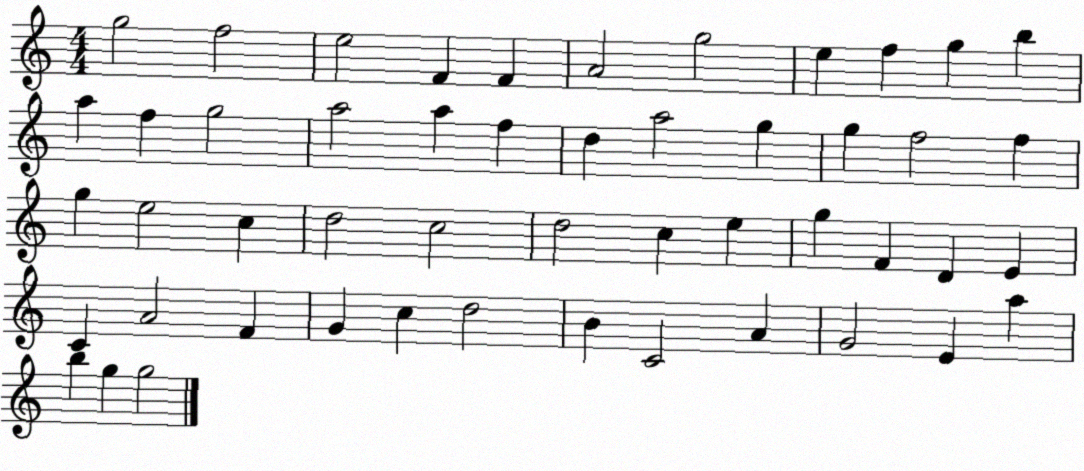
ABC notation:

X:1
T:
M:4/4
L:1/8
K:C
g4 f4 | e4 F2 F2 | A4 g4 | e2 f2 g2 b2 |
a2 f2 g4 | a4 a2 f2 | d2 a4 g2 | g2 f4 f2 |
g2 e4 c2 | d4 c4 | d4 c2 e2 | g2 F2 D2 E2 |
C2 A4 F2 | G2 c2 d4 | B2 C4 A2 | G4 E2 a2 |
b2 g2 g4 |]